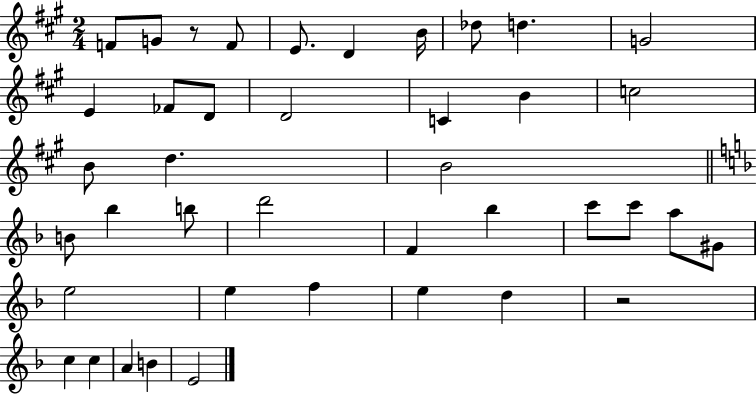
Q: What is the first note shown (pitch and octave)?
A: F4